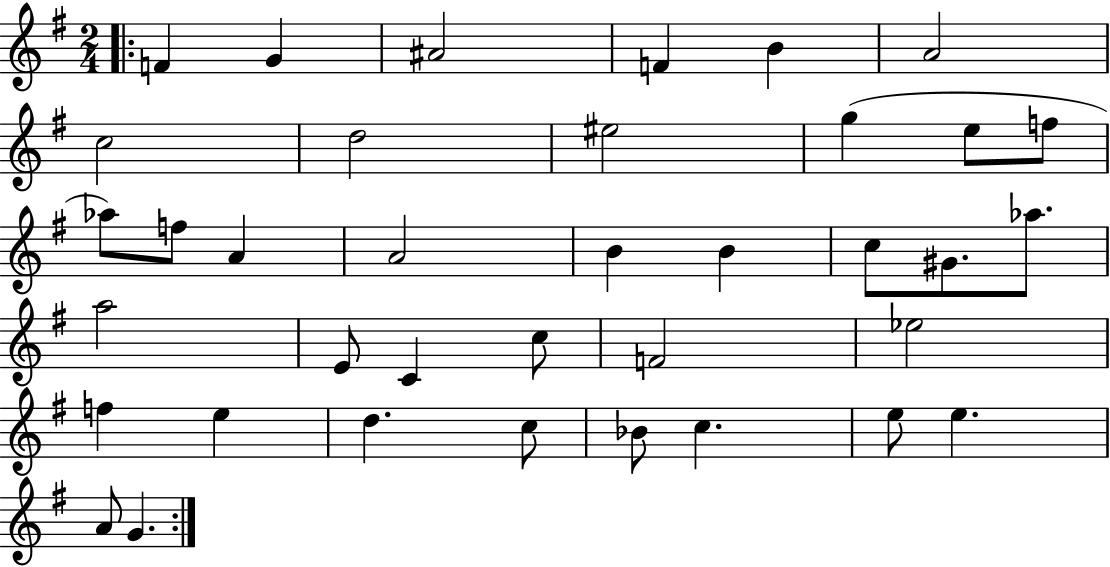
X:1
T:
M:2/4
L:1/8
K:G
|: =F2 G2 | ^A4 | =F2 B2 | A4 |
c4 | d4 | ^e4 | (g2 e =f |
_a) =f =A2 | A4 | B2 B2 | c ^G3/2 _a3/2 |
a4 | E C2 c | =F4 | _e4 |
=f2 e2 | d3 c | _B c3 | e e3 |
A G3 :|